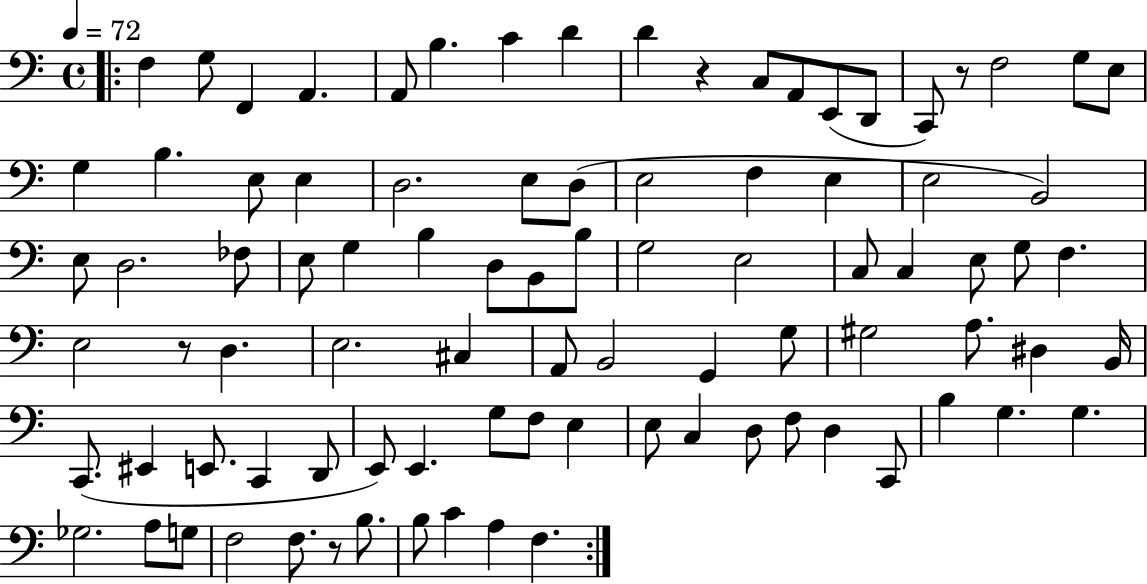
X:1
T:
M:C
L:1/8
Q:1/4=72
K:C clef=bass
|: F,2 G, F,,2 A,,3 | A,, B,3 C2 D2 | D2 z2 C, A,, (E,, D,, | C,,) z F,4 G, E, |
G,2 B,3 E, E,2 | D,6 E, (D, | E,4 F,2 E,2 | E,4 B,,4) |
E, D,6 _F, | E, G,2 B,2 D, B,, B, | G,4 E,4 | C, C,2 E, G, F,3 |
E,4 z D,3 | E,6 ^C,2 | A,, B,,4 G,,2 G, | ^G,4 A,3/2 ^D,2 B,,/2 |
(C,,3/2 ^E,,2 =E,,3/2 C,,2 D,, | E,,) E,,3 G, F, E,2 | E, C,2 D, F, D,2 C,, | B,2 G,3 G,3 |
_G,6 A, =G, | F,4 F,3/2 z B,3/2 | B, C2 A,2 F,3 :|